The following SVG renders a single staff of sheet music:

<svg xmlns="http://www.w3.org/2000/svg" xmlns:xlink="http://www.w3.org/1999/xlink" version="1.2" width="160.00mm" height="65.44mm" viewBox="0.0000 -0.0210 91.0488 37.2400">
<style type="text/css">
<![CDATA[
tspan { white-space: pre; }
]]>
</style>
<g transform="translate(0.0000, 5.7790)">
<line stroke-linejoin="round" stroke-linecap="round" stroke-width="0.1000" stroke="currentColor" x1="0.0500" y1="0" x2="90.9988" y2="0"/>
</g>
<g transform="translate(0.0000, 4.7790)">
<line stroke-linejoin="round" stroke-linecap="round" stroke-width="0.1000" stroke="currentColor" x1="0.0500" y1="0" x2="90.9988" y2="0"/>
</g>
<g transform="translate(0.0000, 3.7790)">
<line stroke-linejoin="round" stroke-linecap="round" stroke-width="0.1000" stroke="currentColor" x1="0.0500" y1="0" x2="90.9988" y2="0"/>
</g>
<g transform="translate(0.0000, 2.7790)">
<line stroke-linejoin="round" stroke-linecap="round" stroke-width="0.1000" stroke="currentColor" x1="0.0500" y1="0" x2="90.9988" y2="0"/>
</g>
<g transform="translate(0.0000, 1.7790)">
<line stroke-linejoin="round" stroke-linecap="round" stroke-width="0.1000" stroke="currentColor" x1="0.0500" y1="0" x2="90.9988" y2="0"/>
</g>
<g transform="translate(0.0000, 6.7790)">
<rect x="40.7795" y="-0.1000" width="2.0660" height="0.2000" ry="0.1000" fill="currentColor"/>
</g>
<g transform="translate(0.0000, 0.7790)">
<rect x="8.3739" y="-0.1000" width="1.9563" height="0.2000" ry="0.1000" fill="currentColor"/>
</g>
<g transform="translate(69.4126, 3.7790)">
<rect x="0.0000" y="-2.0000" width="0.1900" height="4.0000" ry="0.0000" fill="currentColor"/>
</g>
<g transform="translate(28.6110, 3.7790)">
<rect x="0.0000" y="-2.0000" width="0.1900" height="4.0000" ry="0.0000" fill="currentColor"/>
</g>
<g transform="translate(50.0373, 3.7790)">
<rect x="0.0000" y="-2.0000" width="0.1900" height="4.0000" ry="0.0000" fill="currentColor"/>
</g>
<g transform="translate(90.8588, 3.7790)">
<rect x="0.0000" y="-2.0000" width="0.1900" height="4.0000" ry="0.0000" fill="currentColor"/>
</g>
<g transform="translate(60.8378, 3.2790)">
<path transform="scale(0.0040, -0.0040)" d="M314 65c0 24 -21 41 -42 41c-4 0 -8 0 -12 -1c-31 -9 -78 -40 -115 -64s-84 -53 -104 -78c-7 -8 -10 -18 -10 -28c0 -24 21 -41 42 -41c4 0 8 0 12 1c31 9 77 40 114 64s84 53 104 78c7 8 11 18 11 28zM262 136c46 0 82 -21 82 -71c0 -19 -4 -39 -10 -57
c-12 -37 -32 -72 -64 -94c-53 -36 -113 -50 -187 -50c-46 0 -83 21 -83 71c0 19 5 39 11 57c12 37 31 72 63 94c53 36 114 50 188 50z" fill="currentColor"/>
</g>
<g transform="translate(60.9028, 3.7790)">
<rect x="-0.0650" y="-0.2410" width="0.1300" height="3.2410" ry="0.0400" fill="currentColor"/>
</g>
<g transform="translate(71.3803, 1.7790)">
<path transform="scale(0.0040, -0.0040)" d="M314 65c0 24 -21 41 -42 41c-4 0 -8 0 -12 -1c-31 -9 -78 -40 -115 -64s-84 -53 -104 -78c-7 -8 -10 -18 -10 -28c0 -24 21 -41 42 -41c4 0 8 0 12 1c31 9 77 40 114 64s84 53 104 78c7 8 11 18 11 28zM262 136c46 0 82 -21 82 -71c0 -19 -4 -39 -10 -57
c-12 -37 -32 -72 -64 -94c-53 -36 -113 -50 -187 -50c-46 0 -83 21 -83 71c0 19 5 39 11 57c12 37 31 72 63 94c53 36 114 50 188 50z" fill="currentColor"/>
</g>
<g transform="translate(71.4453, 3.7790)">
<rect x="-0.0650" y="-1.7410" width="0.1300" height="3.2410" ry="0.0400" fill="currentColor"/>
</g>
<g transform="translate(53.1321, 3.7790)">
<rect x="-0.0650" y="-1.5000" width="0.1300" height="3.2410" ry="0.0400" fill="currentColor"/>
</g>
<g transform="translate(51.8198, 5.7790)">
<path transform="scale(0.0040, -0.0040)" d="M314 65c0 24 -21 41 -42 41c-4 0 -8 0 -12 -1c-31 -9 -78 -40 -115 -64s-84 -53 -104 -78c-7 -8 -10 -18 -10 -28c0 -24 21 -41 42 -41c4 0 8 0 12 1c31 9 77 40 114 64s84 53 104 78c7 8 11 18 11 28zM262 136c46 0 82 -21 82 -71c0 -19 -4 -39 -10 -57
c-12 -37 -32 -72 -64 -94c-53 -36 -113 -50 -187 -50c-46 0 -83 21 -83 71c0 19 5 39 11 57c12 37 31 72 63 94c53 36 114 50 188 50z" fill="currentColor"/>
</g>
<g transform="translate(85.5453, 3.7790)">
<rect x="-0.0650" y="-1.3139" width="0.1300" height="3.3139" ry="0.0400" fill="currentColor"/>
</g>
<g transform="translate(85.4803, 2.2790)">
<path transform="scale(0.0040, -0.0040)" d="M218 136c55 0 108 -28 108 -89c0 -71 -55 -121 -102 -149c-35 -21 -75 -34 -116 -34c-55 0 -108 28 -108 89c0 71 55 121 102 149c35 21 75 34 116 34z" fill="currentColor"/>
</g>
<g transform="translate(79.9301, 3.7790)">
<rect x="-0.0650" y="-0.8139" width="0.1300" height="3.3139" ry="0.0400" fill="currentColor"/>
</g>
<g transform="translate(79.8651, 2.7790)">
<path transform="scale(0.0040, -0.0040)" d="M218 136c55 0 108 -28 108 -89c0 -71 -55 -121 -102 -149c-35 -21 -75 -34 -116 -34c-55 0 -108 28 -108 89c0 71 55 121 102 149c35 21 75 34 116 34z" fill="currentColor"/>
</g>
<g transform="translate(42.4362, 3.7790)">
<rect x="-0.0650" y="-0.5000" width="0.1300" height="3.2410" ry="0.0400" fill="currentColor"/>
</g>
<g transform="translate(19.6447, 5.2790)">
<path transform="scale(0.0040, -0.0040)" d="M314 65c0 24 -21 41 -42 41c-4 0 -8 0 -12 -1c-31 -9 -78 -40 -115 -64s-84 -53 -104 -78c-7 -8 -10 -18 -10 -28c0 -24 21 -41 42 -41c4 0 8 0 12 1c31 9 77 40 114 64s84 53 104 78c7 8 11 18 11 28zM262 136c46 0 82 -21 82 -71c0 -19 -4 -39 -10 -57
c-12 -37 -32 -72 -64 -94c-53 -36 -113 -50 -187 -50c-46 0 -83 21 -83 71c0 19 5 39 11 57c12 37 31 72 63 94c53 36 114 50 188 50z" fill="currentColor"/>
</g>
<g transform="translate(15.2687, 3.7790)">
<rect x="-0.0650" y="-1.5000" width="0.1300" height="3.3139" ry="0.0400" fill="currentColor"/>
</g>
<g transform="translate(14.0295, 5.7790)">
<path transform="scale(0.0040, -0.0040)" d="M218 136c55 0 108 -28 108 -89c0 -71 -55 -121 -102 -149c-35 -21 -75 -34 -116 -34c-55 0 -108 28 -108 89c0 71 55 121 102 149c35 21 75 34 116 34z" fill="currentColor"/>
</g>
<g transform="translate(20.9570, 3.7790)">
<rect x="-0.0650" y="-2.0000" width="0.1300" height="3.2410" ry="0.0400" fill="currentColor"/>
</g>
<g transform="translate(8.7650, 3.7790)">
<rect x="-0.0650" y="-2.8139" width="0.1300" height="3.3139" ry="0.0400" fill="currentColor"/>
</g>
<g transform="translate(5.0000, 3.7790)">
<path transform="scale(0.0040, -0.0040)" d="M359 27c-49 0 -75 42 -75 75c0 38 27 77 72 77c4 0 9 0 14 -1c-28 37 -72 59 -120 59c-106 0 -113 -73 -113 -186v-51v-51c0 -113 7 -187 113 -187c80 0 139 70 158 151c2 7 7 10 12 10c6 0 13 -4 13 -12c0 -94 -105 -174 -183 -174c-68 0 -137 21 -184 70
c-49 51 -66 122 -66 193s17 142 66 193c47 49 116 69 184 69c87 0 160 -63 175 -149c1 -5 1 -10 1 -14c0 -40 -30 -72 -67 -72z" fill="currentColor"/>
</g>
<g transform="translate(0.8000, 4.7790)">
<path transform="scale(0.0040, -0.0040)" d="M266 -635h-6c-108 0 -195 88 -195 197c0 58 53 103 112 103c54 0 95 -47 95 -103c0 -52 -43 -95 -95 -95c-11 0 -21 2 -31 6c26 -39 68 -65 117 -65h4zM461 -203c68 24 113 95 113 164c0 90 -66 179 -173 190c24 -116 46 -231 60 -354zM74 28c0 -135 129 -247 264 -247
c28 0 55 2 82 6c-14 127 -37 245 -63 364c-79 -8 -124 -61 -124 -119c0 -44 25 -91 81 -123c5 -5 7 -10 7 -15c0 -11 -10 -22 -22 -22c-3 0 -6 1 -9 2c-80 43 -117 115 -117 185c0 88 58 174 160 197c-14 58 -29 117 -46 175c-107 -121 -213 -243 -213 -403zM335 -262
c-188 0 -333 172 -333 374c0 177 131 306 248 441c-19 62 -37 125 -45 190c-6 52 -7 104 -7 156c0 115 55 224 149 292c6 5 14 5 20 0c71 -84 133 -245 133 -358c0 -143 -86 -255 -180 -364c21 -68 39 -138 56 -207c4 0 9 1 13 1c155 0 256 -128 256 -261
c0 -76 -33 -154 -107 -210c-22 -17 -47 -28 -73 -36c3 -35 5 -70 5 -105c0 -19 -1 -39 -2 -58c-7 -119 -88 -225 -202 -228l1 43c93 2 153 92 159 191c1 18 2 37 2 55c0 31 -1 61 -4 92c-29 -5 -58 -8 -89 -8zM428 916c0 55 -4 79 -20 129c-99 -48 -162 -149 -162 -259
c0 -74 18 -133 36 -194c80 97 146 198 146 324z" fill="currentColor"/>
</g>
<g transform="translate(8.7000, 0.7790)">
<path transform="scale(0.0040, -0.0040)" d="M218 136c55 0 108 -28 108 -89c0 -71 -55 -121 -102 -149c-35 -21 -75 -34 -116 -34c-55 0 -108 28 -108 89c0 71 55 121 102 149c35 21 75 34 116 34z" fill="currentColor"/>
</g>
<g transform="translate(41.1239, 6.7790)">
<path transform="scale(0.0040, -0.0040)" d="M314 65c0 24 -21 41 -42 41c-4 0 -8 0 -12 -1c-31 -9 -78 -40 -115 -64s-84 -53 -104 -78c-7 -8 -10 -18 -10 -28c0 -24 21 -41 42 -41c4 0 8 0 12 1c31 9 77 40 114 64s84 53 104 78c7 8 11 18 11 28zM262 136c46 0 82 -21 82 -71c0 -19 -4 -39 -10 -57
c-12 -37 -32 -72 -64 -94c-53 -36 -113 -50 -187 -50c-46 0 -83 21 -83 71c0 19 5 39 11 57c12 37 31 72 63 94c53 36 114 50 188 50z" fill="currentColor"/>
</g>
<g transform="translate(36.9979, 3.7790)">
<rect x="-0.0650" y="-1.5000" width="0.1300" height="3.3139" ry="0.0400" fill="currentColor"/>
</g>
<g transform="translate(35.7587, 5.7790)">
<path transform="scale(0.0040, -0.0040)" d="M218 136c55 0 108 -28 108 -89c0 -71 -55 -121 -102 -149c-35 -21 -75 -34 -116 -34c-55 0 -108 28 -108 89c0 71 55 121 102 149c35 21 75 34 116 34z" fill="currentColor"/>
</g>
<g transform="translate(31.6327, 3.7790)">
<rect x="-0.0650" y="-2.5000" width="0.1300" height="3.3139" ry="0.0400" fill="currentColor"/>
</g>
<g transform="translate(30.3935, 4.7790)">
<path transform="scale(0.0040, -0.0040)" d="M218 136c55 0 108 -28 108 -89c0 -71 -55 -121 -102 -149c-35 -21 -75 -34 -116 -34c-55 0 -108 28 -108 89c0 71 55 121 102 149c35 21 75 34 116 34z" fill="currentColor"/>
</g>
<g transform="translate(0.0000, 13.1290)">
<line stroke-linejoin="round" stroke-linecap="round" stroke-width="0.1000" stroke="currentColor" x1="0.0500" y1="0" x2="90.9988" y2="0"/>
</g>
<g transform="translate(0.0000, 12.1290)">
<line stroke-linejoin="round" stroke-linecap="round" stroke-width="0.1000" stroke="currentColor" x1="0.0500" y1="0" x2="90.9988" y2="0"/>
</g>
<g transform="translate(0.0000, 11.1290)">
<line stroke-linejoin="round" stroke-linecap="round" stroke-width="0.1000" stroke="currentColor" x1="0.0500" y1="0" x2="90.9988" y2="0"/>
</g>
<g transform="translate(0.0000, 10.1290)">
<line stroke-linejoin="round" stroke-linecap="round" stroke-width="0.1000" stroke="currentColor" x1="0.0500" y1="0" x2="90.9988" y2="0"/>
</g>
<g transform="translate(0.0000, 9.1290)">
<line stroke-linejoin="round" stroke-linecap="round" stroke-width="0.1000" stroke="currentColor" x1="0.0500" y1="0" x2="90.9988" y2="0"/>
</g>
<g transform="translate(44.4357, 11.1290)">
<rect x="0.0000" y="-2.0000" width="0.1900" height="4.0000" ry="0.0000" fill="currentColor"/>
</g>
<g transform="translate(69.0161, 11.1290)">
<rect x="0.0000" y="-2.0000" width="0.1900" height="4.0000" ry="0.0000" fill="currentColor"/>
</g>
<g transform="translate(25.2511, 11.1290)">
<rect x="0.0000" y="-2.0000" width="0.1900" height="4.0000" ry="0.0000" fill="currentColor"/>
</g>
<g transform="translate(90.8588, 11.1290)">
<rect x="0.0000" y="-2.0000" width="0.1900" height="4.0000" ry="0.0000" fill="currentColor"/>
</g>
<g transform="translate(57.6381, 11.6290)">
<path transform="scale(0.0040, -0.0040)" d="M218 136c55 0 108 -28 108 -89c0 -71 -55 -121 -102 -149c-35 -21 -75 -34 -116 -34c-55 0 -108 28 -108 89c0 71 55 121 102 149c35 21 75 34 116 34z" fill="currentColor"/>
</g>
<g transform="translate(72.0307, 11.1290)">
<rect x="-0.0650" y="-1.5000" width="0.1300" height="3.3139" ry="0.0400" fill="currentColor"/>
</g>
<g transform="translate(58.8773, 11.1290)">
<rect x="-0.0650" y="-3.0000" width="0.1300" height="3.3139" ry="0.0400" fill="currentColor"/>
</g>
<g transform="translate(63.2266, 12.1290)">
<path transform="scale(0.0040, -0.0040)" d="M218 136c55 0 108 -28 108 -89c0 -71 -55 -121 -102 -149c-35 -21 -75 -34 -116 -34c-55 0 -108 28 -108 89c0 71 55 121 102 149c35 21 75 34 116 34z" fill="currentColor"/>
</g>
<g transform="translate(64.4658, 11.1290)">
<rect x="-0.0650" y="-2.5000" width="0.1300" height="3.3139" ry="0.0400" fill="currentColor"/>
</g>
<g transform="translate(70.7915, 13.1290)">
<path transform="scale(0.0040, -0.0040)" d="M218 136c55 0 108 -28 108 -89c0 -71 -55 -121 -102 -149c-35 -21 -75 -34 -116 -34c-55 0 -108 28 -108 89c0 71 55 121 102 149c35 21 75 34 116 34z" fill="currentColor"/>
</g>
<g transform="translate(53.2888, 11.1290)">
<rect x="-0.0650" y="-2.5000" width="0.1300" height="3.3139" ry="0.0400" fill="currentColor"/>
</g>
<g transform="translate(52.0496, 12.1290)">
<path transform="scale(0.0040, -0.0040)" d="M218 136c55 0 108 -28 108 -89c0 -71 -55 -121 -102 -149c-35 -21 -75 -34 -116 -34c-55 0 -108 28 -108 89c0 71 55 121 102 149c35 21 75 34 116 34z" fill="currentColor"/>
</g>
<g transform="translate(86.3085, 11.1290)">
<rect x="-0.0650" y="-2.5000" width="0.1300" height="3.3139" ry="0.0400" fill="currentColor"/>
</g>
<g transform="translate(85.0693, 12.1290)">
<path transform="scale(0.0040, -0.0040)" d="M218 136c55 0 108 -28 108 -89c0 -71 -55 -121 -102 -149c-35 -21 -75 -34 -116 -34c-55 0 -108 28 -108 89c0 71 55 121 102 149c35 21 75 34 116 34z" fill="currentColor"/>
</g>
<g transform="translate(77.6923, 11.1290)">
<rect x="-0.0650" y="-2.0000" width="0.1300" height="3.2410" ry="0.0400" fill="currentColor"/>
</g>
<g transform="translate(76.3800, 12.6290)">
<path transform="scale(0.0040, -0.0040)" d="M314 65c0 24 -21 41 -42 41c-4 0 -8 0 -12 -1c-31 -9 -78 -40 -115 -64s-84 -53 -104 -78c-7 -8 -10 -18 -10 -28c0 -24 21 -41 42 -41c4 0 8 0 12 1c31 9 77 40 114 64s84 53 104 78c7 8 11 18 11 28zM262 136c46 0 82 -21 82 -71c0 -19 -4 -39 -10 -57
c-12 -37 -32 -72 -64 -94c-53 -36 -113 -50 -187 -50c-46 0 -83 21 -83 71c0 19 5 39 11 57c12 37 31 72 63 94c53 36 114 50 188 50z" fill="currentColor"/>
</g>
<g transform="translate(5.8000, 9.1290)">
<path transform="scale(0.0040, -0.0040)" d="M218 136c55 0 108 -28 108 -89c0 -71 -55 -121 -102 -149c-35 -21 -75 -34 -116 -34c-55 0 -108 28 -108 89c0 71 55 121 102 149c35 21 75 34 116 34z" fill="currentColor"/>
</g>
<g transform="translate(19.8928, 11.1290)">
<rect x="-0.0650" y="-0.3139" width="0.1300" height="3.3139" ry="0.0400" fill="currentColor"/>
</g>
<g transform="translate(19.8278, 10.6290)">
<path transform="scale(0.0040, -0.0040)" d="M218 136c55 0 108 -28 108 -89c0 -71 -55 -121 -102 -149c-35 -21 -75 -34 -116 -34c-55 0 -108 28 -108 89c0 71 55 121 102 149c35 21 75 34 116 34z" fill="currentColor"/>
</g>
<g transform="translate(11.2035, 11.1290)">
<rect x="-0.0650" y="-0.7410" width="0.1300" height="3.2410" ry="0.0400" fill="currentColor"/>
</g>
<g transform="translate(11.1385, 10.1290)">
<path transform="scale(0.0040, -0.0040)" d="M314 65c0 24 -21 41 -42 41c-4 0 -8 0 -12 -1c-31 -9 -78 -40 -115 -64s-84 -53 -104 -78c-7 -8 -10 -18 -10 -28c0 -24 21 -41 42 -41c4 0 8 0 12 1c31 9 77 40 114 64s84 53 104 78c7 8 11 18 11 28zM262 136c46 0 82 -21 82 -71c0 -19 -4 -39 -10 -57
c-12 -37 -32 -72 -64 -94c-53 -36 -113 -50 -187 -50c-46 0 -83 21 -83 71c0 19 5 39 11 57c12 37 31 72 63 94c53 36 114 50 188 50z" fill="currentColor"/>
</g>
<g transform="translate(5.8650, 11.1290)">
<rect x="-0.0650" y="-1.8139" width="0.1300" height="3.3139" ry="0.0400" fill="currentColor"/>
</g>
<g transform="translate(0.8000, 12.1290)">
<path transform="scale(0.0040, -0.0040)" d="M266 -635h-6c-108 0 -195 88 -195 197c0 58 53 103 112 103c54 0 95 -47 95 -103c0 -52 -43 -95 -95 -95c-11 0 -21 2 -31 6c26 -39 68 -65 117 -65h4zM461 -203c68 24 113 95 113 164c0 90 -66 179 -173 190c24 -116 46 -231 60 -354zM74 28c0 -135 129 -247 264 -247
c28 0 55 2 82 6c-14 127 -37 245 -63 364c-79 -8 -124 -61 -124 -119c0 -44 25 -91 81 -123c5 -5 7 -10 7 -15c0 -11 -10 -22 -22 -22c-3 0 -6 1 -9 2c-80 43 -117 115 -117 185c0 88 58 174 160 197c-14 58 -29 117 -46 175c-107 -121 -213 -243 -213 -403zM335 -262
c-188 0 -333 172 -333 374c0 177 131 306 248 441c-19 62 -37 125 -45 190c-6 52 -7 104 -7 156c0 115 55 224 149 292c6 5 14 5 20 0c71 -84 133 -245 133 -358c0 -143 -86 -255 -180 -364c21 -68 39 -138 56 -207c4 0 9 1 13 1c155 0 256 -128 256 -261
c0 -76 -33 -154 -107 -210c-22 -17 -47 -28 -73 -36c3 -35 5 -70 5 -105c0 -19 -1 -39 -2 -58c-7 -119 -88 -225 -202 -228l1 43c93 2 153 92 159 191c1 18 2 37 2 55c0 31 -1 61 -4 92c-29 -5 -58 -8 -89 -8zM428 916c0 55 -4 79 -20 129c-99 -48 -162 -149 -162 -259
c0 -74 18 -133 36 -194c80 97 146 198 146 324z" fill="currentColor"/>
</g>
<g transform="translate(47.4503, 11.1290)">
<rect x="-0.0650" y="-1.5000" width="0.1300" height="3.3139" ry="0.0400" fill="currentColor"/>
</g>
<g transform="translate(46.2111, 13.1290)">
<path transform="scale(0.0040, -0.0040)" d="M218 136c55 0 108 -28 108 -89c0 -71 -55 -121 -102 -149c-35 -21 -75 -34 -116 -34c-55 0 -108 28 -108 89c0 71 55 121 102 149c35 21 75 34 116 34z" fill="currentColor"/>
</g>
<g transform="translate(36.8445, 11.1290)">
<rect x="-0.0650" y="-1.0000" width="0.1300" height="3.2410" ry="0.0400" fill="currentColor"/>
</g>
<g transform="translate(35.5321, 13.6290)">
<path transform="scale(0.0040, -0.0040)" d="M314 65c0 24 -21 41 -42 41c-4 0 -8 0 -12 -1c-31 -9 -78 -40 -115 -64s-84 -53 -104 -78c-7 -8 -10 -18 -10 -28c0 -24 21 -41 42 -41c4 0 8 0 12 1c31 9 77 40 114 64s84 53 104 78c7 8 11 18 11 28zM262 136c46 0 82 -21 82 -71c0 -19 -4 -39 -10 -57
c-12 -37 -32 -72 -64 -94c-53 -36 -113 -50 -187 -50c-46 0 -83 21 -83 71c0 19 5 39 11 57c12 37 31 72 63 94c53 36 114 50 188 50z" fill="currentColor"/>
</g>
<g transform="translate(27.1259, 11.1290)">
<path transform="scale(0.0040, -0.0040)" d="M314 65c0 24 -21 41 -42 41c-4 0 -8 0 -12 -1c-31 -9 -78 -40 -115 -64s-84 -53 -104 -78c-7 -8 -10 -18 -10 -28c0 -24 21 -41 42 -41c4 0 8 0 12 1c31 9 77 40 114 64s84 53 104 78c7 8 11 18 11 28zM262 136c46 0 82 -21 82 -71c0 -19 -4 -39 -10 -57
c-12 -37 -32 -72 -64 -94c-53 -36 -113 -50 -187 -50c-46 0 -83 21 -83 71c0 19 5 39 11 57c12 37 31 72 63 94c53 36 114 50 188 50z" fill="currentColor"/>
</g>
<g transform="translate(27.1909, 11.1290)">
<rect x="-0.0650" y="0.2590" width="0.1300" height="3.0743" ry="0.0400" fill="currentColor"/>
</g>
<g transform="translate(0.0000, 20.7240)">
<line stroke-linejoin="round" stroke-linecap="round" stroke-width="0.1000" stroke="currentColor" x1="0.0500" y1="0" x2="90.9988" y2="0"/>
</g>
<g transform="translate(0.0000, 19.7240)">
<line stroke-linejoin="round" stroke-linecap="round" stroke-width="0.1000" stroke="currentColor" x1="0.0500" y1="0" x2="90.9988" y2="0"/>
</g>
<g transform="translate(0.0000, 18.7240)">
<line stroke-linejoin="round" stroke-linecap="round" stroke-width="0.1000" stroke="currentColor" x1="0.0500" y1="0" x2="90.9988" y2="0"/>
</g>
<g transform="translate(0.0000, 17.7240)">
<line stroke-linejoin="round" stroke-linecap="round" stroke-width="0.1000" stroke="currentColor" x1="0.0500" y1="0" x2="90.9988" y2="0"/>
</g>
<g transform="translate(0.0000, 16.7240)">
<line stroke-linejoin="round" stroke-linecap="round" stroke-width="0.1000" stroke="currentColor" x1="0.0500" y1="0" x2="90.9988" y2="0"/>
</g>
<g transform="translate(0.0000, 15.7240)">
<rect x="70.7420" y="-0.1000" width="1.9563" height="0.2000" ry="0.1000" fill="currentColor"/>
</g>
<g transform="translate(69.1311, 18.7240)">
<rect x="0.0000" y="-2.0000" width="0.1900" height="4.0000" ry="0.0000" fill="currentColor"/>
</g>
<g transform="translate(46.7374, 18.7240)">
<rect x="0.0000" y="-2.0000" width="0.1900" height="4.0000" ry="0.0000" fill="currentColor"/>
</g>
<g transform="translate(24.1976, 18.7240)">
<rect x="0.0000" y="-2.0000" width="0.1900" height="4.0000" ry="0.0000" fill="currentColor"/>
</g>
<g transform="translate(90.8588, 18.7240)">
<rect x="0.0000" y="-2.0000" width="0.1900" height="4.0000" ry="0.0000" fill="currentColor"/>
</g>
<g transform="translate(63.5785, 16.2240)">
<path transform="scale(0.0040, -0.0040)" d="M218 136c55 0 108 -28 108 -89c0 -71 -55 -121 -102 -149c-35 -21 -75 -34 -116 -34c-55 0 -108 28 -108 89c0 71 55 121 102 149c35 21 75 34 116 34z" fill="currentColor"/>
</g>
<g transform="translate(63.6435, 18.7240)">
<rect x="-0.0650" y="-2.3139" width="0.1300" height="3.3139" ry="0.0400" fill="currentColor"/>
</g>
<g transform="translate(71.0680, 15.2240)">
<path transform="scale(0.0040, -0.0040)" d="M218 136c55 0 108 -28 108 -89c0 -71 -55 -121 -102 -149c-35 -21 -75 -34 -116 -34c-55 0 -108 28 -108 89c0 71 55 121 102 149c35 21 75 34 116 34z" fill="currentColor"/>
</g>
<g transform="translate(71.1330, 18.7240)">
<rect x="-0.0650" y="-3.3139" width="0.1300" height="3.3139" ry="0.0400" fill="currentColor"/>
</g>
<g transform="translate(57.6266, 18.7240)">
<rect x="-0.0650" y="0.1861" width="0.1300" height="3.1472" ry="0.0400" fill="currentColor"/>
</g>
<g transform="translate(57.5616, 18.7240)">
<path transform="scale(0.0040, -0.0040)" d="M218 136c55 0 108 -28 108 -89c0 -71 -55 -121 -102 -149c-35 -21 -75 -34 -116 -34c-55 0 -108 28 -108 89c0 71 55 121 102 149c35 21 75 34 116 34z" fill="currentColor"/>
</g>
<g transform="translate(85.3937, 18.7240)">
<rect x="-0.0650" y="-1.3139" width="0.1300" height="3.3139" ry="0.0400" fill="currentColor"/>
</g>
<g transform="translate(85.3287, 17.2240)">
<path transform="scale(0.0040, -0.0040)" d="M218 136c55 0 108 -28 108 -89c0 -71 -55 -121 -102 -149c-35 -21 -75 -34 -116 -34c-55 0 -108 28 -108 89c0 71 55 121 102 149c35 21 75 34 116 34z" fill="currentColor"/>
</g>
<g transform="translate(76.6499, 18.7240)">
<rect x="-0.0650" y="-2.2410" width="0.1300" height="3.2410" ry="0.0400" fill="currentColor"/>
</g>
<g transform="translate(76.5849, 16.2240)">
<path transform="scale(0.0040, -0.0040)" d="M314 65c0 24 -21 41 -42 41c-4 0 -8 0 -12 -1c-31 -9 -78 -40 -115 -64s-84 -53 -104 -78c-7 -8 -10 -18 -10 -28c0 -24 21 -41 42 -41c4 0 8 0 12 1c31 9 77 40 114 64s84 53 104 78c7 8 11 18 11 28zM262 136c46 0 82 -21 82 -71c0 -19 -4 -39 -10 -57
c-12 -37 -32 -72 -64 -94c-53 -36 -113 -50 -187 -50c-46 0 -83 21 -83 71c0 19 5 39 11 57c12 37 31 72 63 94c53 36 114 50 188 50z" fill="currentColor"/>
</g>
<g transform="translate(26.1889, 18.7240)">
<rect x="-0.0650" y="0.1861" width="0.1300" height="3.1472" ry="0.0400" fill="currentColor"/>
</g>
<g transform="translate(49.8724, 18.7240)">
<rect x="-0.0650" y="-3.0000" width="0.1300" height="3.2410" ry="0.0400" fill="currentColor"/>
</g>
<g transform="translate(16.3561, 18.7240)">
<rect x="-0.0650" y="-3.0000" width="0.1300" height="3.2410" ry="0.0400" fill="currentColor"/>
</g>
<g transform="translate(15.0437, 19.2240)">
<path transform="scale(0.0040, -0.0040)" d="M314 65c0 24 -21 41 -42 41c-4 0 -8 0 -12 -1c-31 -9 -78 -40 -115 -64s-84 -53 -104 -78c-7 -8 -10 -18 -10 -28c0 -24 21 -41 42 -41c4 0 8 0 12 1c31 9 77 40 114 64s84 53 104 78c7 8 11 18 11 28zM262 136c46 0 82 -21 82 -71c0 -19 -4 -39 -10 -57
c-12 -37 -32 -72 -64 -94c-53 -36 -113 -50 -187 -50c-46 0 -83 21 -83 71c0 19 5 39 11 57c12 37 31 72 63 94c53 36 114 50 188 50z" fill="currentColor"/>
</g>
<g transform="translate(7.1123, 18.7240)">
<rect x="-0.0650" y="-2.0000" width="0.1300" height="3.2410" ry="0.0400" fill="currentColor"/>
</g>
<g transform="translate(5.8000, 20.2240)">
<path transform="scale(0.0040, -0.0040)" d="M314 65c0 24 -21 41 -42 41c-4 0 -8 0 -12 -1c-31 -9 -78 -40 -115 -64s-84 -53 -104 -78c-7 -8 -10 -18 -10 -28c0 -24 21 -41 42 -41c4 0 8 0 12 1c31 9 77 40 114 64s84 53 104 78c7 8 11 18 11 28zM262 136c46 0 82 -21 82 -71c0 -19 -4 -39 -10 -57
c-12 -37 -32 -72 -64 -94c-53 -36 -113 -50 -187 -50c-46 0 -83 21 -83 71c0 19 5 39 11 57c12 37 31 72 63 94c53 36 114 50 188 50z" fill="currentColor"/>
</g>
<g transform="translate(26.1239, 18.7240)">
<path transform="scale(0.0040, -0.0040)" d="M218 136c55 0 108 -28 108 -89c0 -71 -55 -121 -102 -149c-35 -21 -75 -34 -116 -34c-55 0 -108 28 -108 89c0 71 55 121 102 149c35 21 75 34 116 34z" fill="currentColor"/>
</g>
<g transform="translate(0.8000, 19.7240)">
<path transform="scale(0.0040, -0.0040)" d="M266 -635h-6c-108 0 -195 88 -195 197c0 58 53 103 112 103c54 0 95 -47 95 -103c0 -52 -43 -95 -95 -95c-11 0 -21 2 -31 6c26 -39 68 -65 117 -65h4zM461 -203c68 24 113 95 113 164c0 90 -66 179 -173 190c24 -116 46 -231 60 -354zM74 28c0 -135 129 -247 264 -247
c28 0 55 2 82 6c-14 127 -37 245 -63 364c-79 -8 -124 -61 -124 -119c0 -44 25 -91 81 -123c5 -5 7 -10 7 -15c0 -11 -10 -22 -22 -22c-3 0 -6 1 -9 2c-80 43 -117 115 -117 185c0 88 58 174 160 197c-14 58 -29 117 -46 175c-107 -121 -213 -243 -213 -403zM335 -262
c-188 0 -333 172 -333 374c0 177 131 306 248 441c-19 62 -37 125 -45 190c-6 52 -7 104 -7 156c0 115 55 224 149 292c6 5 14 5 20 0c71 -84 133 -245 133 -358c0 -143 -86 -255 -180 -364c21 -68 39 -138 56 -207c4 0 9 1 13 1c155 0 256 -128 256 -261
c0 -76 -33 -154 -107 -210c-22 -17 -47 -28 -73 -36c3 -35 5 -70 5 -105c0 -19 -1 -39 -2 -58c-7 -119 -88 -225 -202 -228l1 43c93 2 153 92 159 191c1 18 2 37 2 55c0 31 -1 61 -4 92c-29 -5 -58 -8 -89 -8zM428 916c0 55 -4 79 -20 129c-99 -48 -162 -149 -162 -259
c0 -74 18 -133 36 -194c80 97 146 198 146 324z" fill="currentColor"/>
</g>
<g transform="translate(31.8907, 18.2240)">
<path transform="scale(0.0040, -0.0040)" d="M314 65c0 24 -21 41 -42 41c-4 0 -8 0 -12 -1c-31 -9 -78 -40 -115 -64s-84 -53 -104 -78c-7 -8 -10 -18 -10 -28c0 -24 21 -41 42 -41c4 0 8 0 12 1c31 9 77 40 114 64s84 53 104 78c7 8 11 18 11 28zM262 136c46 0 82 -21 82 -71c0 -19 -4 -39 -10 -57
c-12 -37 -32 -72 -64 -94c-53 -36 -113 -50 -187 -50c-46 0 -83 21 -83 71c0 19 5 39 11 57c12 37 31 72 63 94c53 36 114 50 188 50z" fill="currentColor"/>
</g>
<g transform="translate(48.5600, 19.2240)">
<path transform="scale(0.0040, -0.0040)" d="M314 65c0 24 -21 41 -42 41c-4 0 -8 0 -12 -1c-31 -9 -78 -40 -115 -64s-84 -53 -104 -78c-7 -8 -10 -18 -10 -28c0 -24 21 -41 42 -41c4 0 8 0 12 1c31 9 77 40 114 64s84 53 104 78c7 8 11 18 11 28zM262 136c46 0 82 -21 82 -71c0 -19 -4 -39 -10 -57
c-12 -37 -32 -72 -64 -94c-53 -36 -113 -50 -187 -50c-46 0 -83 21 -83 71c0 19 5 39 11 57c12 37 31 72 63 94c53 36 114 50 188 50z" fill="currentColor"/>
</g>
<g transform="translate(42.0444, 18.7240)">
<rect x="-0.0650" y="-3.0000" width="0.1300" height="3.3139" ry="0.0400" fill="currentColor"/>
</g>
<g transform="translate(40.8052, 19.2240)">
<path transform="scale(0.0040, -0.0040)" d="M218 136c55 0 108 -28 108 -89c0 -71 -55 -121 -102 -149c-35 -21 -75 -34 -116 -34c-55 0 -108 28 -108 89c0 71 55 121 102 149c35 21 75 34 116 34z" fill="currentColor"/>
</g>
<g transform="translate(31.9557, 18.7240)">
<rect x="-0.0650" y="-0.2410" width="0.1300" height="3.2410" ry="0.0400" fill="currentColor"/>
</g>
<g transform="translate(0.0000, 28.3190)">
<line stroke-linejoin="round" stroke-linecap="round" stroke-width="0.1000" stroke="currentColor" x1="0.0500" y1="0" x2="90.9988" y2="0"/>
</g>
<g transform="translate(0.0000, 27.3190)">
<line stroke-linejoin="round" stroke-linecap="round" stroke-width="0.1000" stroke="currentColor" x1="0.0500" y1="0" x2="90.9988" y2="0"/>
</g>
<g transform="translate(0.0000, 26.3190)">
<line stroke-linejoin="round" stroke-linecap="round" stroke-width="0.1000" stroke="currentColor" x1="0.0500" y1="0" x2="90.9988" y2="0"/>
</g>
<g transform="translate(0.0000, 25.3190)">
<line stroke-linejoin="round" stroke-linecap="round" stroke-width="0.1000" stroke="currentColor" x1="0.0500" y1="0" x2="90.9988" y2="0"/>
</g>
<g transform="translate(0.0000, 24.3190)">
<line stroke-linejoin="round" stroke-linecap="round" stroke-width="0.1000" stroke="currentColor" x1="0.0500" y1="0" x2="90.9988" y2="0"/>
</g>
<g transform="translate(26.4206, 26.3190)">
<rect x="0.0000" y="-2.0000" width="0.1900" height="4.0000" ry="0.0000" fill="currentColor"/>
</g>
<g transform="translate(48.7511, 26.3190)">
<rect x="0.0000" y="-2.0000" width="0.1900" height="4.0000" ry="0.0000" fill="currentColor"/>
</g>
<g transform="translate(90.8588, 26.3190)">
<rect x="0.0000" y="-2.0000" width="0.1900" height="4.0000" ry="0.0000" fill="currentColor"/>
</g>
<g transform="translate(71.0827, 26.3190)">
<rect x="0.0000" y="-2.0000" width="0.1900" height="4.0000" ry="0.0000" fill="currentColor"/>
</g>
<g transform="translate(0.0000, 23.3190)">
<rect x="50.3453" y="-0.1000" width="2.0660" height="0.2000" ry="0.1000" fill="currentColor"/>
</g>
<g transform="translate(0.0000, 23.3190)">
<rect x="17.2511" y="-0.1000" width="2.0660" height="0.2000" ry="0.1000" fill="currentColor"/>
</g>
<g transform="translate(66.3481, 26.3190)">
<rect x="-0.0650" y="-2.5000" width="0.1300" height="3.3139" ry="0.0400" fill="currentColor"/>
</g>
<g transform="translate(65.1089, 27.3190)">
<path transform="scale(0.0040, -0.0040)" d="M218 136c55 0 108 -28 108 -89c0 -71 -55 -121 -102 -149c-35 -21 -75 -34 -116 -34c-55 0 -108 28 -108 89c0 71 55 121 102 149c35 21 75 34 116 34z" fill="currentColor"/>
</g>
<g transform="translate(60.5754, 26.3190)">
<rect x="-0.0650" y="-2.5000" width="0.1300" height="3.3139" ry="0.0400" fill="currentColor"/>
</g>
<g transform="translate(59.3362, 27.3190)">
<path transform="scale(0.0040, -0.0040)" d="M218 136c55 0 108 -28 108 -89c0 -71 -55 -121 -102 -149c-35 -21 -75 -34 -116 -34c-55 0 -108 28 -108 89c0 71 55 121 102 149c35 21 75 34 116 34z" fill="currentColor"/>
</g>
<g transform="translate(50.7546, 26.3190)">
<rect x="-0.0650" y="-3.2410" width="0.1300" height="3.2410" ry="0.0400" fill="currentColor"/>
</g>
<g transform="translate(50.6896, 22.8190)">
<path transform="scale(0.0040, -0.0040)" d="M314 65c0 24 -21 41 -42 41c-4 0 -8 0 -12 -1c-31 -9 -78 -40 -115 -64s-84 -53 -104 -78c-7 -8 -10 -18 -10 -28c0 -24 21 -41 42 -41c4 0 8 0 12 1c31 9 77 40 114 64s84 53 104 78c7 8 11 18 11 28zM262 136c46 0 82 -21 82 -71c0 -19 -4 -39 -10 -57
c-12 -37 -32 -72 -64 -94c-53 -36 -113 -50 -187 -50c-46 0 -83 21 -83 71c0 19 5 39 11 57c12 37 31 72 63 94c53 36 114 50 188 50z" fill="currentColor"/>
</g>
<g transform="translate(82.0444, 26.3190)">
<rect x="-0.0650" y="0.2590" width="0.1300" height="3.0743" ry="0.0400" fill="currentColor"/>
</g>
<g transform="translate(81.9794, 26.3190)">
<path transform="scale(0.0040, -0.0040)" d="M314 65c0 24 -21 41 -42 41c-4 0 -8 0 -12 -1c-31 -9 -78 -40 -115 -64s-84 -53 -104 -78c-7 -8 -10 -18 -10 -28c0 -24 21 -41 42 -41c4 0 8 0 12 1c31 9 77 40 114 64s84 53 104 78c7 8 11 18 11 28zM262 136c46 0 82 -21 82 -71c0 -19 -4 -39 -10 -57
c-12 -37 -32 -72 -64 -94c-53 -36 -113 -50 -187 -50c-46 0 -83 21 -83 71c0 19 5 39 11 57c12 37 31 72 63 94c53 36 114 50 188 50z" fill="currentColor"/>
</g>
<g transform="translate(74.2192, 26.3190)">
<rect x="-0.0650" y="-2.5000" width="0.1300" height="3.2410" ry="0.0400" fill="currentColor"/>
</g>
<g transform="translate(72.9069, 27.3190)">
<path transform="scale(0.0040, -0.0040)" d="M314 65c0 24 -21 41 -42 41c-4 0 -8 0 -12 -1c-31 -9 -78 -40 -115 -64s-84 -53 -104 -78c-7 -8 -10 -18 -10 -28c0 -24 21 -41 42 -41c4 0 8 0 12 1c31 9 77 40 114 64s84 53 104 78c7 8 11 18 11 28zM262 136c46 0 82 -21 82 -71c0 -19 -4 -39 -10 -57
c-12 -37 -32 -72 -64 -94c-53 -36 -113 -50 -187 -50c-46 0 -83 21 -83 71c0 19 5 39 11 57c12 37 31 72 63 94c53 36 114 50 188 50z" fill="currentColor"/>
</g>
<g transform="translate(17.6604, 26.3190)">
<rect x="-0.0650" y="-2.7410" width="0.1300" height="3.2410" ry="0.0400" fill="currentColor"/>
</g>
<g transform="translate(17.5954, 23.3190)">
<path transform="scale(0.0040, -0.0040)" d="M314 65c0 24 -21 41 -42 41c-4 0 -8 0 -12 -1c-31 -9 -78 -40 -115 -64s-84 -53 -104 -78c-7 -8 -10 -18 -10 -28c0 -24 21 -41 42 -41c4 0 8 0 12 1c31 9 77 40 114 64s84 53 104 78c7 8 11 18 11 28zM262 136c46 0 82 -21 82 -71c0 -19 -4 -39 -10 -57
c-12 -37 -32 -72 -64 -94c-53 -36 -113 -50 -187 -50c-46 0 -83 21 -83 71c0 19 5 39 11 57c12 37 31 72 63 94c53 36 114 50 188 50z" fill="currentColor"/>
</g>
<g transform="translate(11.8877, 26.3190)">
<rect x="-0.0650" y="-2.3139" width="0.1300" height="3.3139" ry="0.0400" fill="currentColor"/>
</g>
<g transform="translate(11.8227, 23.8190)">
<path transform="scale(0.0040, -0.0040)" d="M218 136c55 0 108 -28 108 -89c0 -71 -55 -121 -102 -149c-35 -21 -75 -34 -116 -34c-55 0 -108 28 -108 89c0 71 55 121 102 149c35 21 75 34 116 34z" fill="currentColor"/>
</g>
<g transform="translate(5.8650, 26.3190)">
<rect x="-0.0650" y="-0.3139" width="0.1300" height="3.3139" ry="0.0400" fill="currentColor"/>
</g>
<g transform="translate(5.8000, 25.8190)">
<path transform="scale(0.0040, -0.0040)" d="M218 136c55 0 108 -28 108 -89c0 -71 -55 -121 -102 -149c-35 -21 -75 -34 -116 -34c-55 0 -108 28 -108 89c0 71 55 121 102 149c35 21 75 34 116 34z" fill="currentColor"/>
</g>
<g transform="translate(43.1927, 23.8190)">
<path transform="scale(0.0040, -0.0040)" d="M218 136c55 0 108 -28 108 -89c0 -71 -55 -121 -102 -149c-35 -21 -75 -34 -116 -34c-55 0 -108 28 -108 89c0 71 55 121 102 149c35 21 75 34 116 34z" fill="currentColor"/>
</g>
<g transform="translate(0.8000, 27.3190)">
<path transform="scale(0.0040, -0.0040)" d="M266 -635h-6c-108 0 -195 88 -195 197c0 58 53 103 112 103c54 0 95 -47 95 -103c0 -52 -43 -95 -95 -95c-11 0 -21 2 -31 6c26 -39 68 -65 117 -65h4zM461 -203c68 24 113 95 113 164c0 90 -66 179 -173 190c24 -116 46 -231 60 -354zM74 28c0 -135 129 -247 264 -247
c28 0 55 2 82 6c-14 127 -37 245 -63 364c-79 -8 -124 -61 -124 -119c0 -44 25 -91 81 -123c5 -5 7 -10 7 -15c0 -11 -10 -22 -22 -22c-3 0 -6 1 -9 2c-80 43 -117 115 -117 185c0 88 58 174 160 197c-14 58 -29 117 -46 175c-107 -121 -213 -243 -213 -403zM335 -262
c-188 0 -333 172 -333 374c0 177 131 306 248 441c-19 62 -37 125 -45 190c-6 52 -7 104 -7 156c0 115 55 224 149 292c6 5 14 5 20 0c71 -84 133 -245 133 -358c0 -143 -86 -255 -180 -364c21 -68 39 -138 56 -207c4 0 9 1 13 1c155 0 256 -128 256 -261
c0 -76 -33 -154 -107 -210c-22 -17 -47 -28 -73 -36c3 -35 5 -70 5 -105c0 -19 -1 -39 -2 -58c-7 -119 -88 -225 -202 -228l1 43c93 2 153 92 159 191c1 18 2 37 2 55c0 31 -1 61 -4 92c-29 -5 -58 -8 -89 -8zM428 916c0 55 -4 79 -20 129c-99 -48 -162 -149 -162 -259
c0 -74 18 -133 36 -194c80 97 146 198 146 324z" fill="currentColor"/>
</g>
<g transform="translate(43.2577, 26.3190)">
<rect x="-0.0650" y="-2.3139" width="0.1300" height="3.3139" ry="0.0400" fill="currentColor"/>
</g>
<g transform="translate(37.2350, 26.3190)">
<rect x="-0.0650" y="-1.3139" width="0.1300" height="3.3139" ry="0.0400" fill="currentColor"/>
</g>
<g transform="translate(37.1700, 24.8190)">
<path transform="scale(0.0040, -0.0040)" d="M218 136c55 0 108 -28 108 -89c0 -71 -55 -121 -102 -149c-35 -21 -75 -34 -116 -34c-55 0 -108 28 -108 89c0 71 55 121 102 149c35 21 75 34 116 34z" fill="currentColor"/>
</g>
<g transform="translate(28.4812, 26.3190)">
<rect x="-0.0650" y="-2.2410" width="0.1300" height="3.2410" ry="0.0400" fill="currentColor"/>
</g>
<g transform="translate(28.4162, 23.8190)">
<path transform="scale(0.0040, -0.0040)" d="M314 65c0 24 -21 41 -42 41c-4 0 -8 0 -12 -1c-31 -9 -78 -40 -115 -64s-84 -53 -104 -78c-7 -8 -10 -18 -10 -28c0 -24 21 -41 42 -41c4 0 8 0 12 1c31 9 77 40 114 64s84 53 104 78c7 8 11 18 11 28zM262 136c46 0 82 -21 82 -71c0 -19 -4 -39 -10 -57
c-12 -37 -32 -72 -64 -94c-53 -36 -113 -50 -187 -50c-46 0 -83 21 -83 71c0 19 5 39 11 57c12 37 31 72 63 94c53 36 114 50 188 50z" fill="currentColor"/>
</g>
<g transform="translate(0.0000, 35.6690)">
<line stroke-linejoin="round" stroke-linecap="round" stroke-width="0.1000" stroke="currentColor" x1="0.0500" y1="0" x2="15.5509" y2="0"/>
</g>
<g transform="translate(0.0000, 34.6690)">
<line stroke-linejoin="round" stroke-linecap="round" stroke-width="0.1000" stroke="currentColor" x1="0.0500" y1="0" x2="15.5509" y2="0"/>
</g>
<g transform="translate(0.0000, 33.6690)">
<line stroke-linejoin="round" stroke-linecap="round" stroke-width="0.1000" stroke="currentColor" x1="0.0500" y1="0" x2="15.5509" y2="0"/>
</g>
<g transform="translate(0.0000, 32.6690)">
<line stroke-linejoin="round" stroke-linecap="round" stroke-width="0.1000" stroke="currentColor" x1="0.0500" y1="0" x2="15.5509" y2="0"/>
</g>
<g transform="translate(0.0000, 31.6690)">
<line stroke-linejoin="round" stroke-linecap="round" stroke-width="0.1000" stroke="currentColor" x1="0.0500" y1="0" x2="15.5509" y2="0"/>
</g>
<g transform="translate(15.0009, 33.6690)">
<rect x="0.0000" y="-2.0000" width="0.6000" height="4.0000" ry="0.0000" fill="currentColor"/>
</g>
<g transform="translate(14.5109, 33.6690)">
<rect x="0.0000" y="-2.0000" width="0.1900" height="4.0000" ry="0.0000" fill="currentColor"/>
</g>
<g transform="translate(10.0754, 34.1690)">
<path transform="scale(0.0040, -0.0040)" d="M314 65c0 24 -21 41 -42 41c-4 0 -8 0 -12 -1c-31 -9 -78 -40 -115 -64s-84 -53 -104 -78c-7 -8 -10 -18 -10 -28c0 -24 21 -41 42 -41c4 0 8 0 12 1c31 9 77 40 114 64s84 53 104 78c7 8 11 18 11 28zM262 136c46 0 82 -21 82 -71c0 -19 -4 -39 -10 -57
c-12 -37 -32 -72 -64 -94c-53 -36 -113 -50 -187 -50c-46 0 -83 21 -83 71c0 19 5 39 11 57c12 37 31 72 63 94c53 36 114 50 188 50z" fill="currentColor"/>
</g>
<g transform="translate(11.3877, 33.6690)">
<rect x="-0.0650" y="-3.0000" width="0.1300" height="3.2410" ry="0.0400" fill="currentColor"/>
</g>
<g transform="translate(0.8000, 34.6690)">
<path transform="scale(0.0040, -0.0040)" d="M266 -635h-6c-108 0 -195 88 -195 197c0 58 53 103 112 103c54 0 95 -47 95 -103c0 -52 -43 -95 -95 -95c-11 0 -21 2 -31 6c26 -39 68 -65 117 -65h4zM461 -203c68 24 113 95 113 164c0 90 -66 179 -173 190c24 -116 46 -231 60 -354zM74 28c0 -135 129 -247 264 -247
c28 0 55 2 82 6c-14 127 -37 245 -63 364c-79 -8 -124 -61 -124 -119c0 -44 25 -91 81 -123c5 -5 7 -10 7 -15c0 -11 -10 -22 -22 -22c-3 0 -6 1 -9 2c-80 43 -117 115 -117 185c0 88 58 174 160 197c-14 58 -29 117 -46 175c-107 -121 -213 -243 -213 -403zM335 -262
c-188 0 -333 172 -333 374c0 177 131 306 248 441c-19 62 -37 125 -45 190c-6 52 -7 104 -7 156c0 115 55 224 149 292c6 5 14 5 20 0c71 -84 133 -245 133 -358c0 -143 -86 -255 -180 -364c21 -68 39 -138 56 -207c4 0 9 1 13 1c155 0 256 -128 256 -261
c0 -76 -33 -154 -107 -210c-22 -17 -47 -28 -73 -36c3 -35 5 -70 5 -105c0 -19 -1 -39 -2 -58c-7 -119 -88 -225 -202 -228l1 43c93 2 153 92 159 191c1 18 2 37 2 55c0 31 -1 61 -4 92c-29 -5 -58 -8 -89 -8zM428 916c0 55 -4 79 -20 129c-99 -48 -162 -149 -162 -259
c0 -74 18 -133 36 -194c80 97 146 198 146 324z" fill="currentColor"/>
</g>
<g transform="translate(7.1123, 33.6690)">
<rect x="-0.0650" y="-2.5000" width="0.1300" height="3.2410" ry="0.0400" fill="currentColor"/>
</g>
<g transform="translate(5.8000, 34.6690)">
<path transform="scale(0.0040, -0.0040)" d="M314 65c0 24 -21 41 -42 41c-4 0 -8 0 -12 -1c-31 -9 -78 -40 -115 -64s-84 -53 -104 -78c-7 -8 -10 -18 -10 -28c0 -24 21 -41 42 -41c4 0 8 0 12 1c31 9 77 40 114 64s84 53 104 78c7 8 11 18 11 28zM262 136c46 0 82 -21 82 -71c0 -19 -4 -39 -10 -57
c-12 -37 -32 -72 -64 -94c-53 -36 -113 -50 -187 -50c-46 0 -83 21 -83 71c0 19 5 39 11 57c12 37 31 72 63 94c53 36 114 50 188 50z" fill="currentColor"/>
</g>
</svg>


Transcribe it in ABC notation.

X:1
T:
M:C
L:1/8
K:C
a2 E2 F4 | G2 E2 C4 | E4 c4 | f4 d2 e2 |
f2 d4 c2 | B4 D4 | E2 G2 A2 G2 | E2 F4 G2 |
F4 A4 | B2 c4 A2 | A4 B2 g2 | b2 g4 e2 |
c2 g2 a4 | g4 e2 g2 | b4 G2 G2 | G4 B4 |
G4 A4 |]